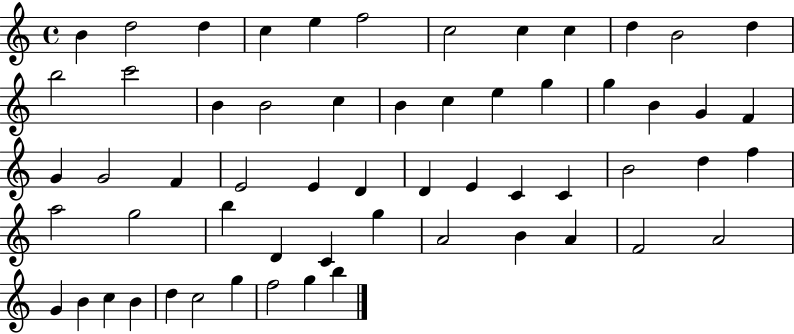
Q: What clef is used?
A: treble